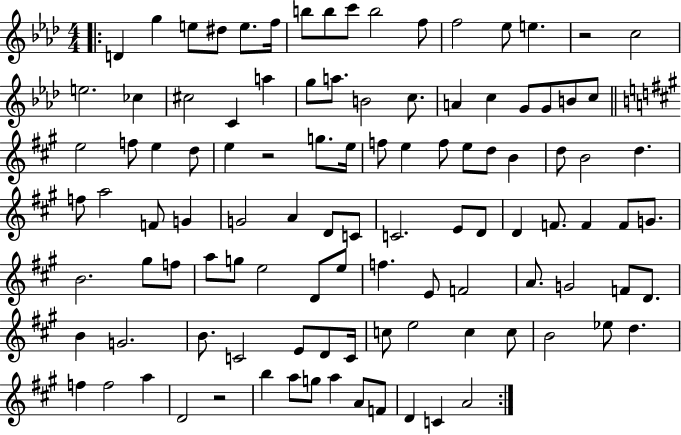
{
  \clef treble
  \numericTimeSignature
  \time 4/4
  \key aes \major
  \repeat volta 2 { \bar ".|:" d'4 g''4 e''8 dis''8 e''8. f''16 | b''8 b''8 c'''8 b''2 f''8 | f''2 ees''8 e''4. | r2 c''2 | \break e''2. ces''4 | cis''2 c'4 a''4 | g''8 a''8. b'2 c''8. | a'4 c''4 g'8 g'8 b'8 c''8 | \break \bar "||" \break \key a \major e''2 f''8 e''4 d''8 | e''4 r2 g''8. e''16 | f''8 e''4 f''8 e''8 d''8 b'4 | d''8 b'2 d''4. | \break f''8 a''2 f'8 g'4 | g'2 a'4 d'8 c'8 | c'2. e'8 d'8 | d'4 f'8. f'4 f'8 g'8. | \break b'2. gis''8 f''8 | a''8 g''8 e''2 d'8 e''8 | f''4. e'8 f'2 | a'8. g'2 f'8 d'8. | \break b'4 g'2. | b'8. c'2 e'8 d'8 c'16 | c''8 e''2 c''4 c''8 | b'2 ees''8 d''4. | \break f''4 f''2 a''4 | d'2 r2 | b''4 a''8 g''8 a''4 a'8 f'8 | d'4 c'4 a'2 | \break }
}